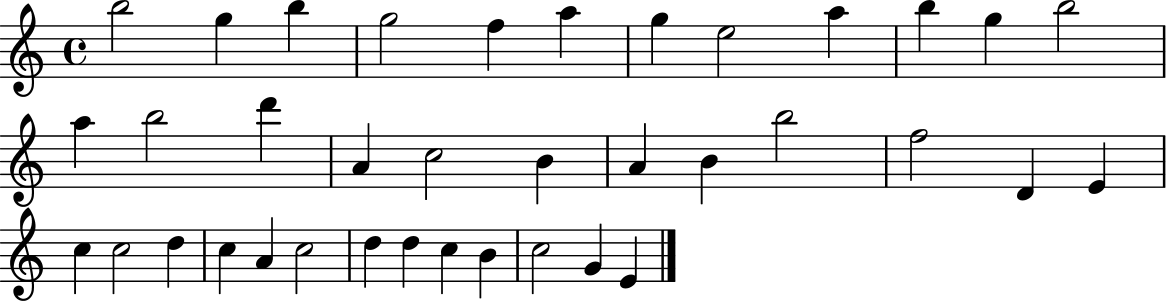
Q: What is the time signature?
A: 4/4